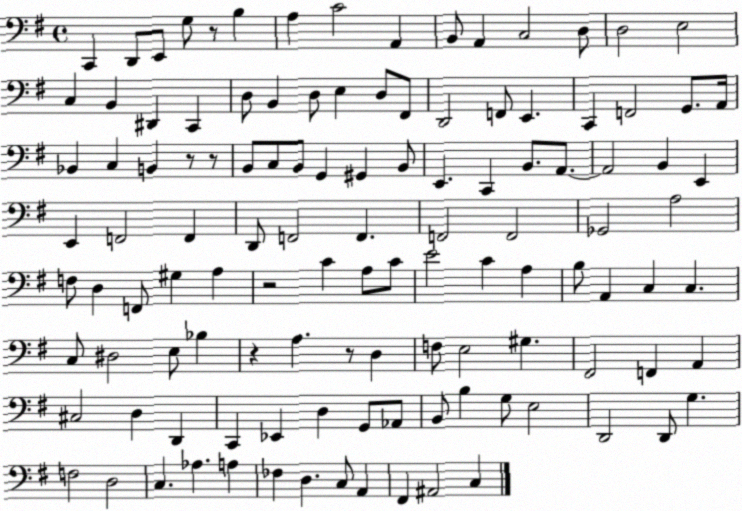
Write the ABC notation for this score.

X:1
T:
M:C
L:1/8
K:G clef=bass
C,,2 D,, E,, G, z B,2 | A,2 C4 A,,2 | B,, A,,2 C,4 D, | D,4 E,4 |
C,2 B,,2 ^D,,2 C,,2 | D, B,,2 D, E,2 D, F,, | D,,4 =F,, E,,3 | C,,2 =F,,4 G,,3/2 A,,/2 |
_B,,2 C,2 =B,,2 z z | B,, C, B,, G,,2 ^G,,2 B,, | E,,3 C,,2 B,,3/2 A,,3/2- | A,,4 B,,2 E,,2 |
E,,2 =F,,4 =F,,2 | D,, =F,,4 =F,,3 | =F,,4 =F,,4 | _G,,4 A,4 |
=F, D,2 =F,, ^G,2 A,2 | z4 C2 A, C | E4 C2 A,2 | B, A,,2 C,2 C,3 |
C, ^D,4 E, _B,2 | z2 A,3 z D,2 | =F, E,4 ^G,3 | F,,4 =F,,2 A,,2 |
^C,4 D,2 D,,2 | C,,2 _E,,2 D,2 G,, _A,, | B,, B,2 G, E,4 | D,,4 D,, G,3 |
=F,4 D,4 | C,3 _A,3 =A,2 | _F,2 D,3 C, A,,2 | F,,2 ^A,,4 C,2 |]